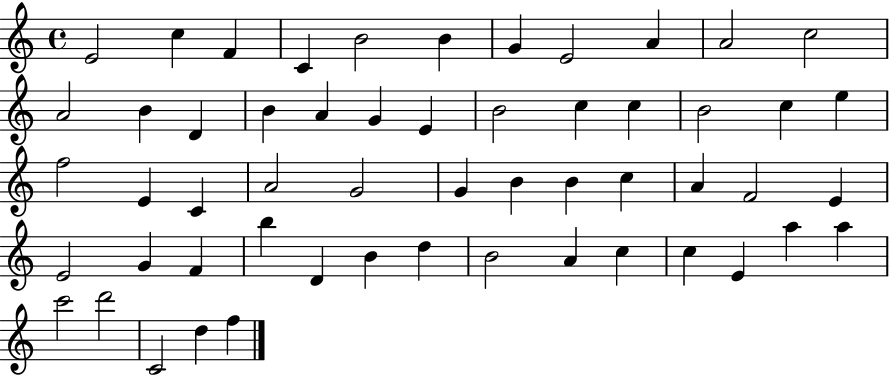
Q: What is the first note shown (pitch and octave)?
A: E4